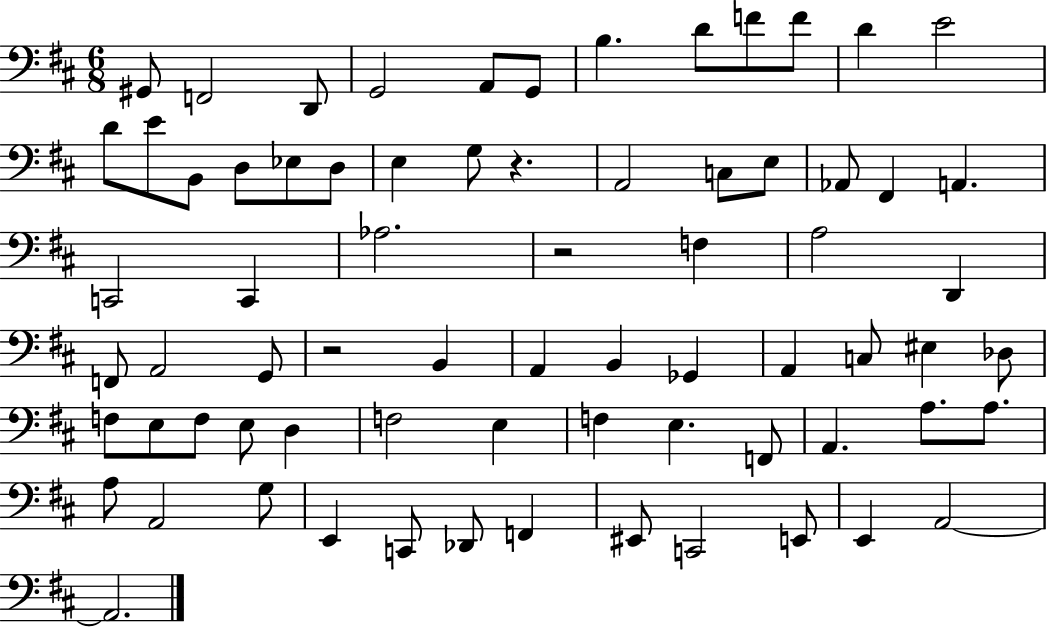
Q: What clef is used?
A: bass